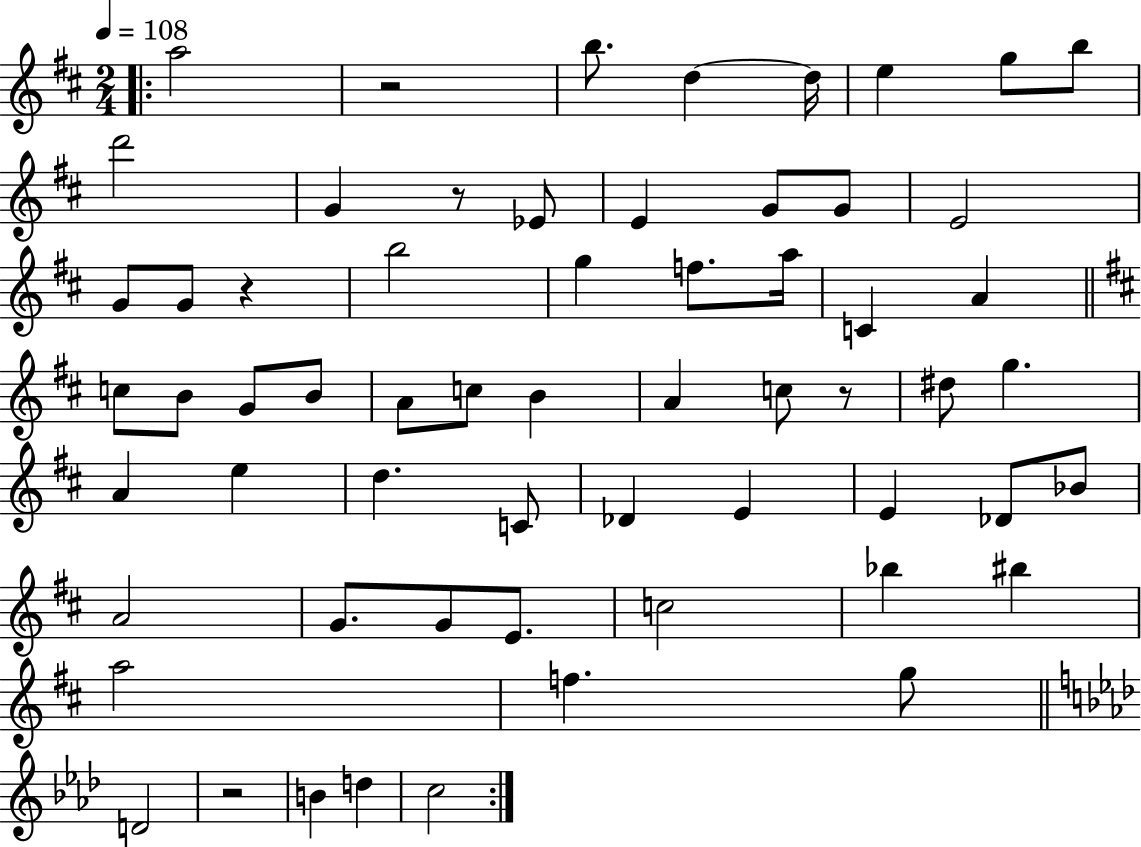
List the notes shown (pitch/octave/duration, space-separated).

A5/h R/h B5/e. D5/q D5/s E5/q G5/e B5/e D6/h G4/q R/e Eb4/e E4/q G4/e G4/e E4/h G4/e G4/e R/q B5/h G5/q F5/e. A5/s C4/q A4/q C5/e B4/e G4/e B4/e A4/e C5/e B4/q A4/q C5/e R/e D#5/e G5/q. A4/q E5/q D5/q. C4/e Db4/q E4/q E4/q Db4/e Bb4/e A4/h G4/e. G4/e E4/e. C5/h Bb5/q B#5/q A5/h F5/q. G5/e D4/h R/h B4/q D5/q C5/h